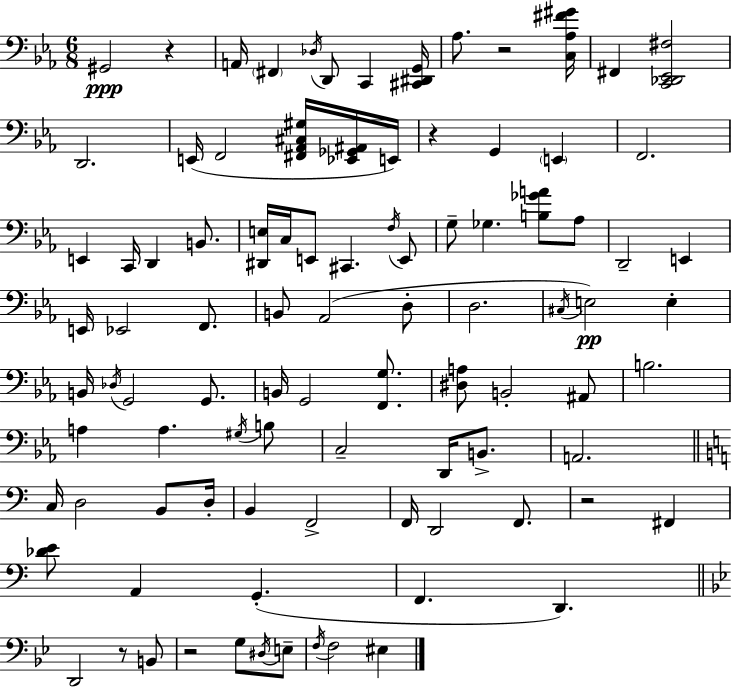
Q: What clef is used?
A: bass